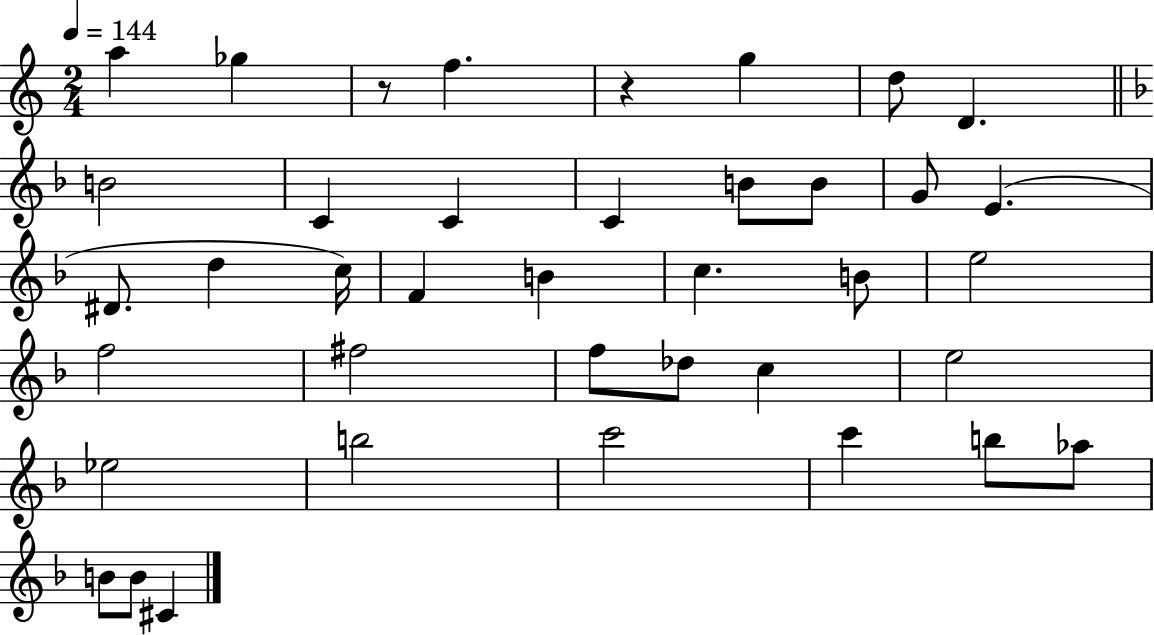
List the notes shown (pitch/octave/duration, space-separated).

A5/q Gb5/q R/e F5/q. R/q G5/q D5/e D4/q. B4/h C4/q C4/q C4/q B4/e B4/e G4/e E4/q. D#4/e. D5/q C5/s F4/q B4/q C5/q. B4/e E5/h F5/h F#5/h F5/e Db5/e C5/q E5/h Eb5/h B5/h C6/h C6/q B5/e Ab5/e B4/e B4/e C#4/q